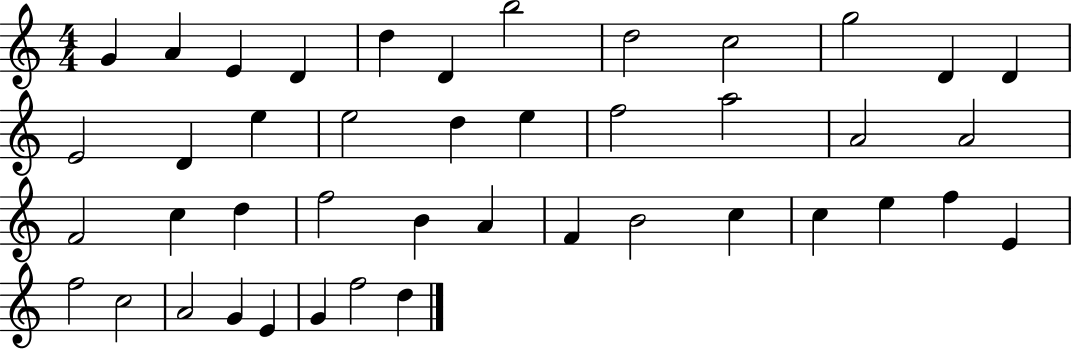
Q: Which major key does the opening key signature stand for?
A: C major